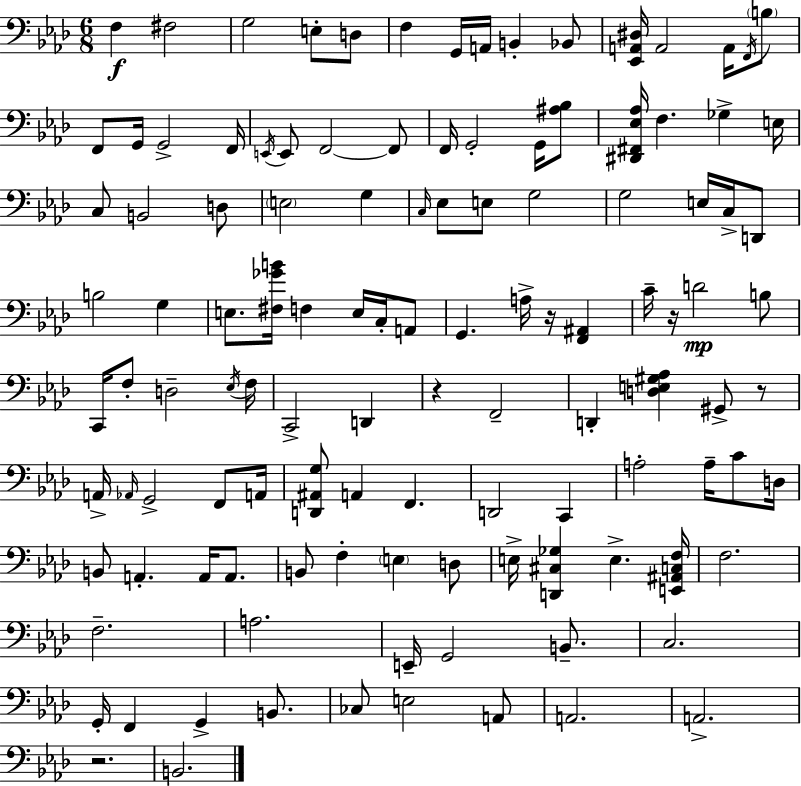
F3/q F#3/h G3/h E3/e D3/e F3/q G2/s A2/s B2/q Bb2/e [Eb2,A2,D#3]/s A2/h A2/s {F2/s} B3/e F2/e G2/s G2/h F2/s {E2/s} E2/e F2/h F2/e F2/s G2/h G2/s [A#3,Bb3]/e [D#2,F#2,Eb3,Ab3]/s F3/q. Gb3/q E3/s C3/e B2/h D3/e E3/h G3/q {C3/s} Eb3/e E3/e G3/h G3/h E3/s C3/s D2/e B3/h G3/q E3/e. [F#3,Gb4,B4]/s F3/q E3/s C3/s A2/e G2/q. A3/s R/s [F2,A#2]/q C4/s R/s D4/h B3/e C2/s F3/e D3/h {Eb3/s} F3/s C2/h D2/q R/q F2/h D2/q [D3,E3,G#3,Ab3]/q G#2/e R/e A2/s {Ab2/s} G2/h F2/e A2/s [D2,A#2,G3]/e A2/q F2/q. D2/h C2/q A3/h A3/s C4/e D3/s B2/e A2/q. A2/s A2/e. B2/e F3/q E3/q D3/e E3/s [D2,C#3,Gb3]/q E3/q. [E2,A#2,C3,F3]/s F3/h. F3/h. A3/h. E2/s G2/h B2/e. C3/h. G2/s F2/q G2/q B2/e. Cb3/e E3/h A2/e A2/h. A2/h. R/h. B2/h.